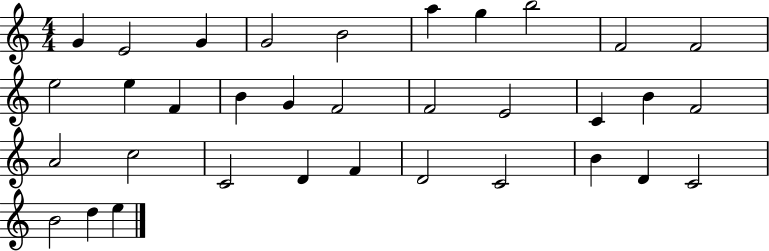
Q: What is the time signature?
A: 4/4